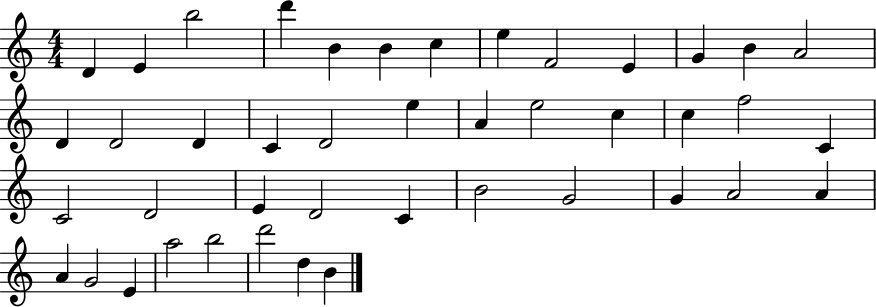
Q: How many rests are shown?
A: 0